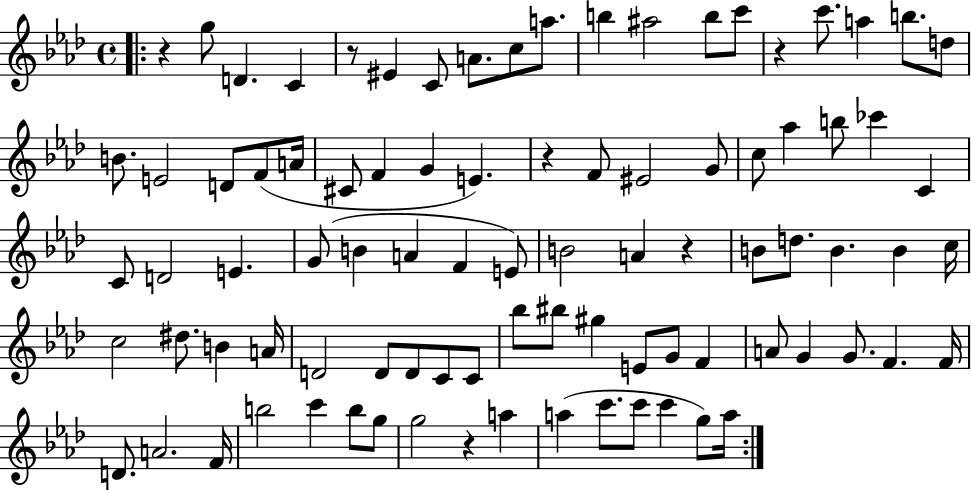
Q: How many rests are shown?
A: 6